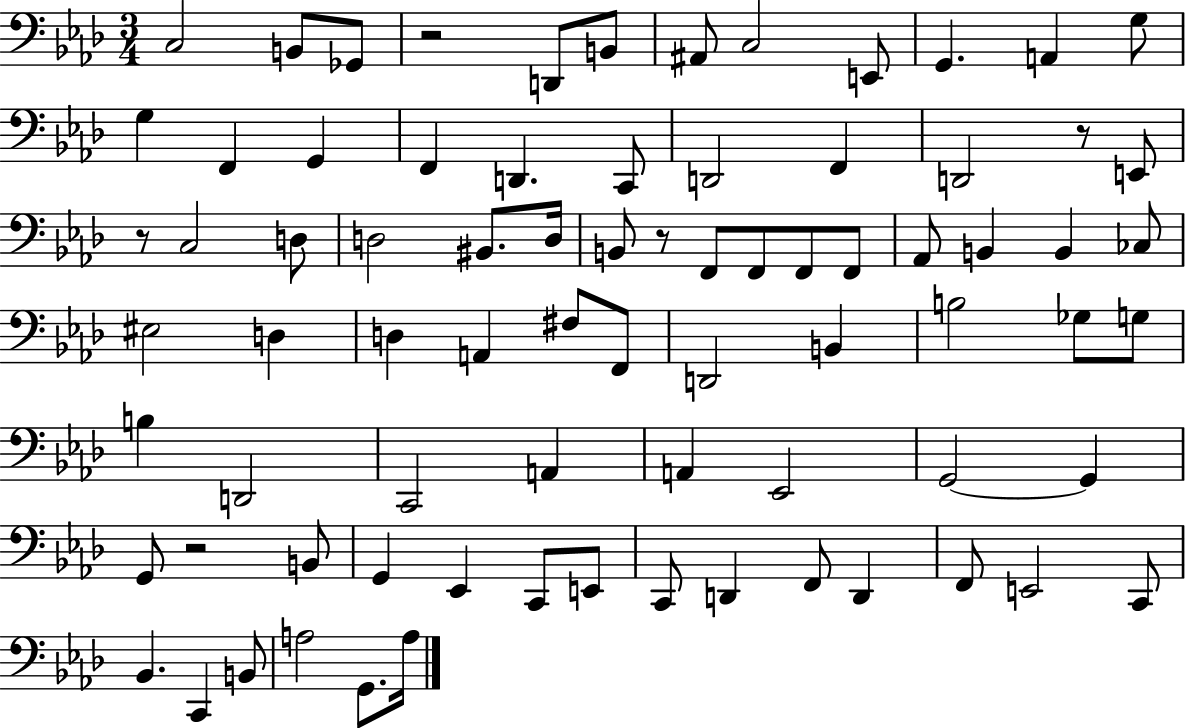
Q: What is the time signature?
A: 3/4